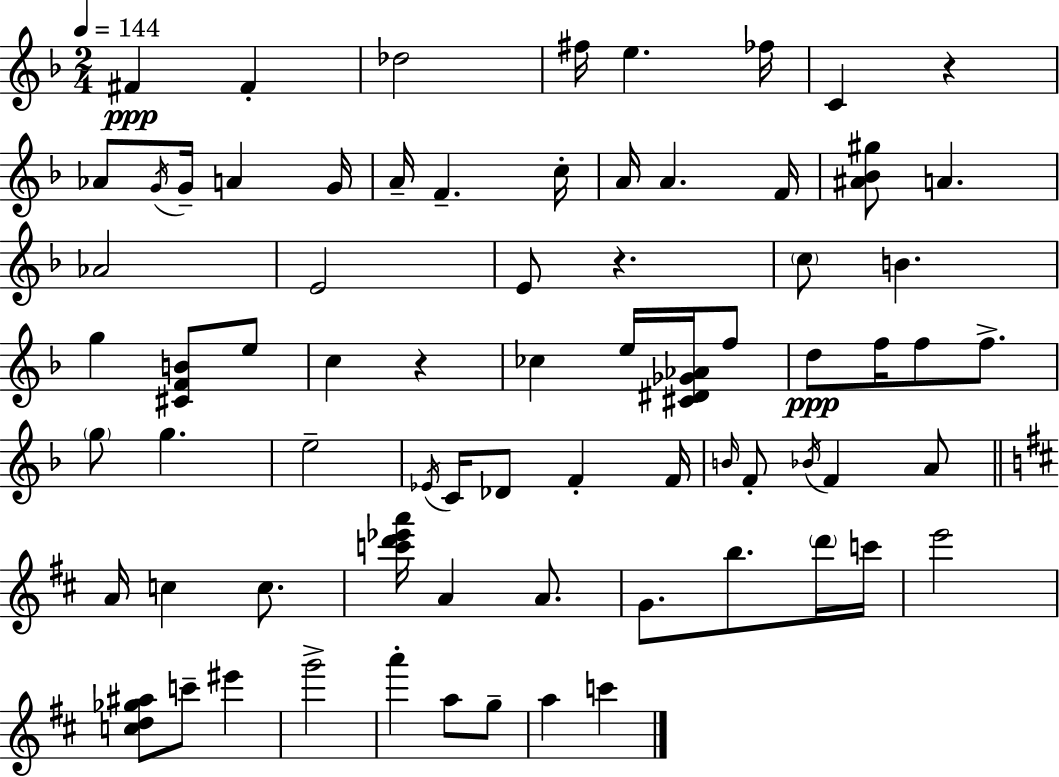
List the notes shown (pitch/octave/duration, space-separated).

F#4/q F#4/q Db5/h F#5/s E5/q. Fb5/s C4/q R/q Ab4/e {G4/s} G4/s A4/q G4/s A4/s F4/q. C5/s A4/s A4/q. F4/s [A#4,Bb4,G#5]/e A4/q. Ab4/h E4/h E4/e R/q. C5/e B4/q. G5/q [C#4,F4,B4]/e E5/e C5/q R/q Cb5/q E5/s [C#4,D#4,Gb4,Ab4]/s F5/e D5/e F5/s F5/e F5/e. G5/e G5/q. E5/h {Eb4/s} C4/s Db4/e F4/q F4/s {B4/s} F4/e {Bb4/s} F4/q A4/e A4/s C5/q C5/e. [C6,D6,Eb6,A6]/s A4/q A4/e. G4/e. B5/e. D6/s C6/s E6/h [C5,D5,Gb5,A#5]/e C6/e E#6/q G6/h A6/q A5/e G5/e A5/q C6/q